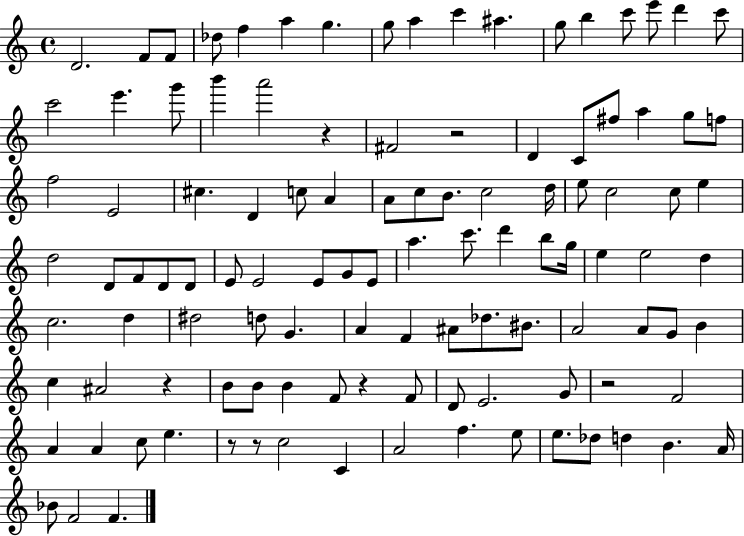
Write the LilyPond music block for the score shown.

{
  \clef treble
  \time 4/4
  \defaultTimeSignature
  \key c \major
  d'2. f'8 f'8 | des''8 f''4 a''4 g''4. | g''8 a''4 c'''4 ais''4. | g''8 b''4 c'''8 e'''8 d'''4 c'''8 | \break c'''2 e'''4. g'''8 | b'''4 a'''2 r4 | fis'2 r2 | d'4 c'8 fis''8 a''4 g''8 f''8 | \break f''2 e'2 | cis''4. d'4 c''8 a'4 | a'8 c''8 b'8. c''2 d''16 | e''8 c''2 c''8 e''4 | \break d''2 d'8 f'8 d'8 d'8 | e'8 e'2 e'8 g'8 e'8 | a''4. c'''8. d'''4 b''8 g''16 | e''4 e''2 d''4 | \break c''2. d''4 | dis''2 d''8 g'4. | a'4 f'4 ais'8 des''8. bis'8. | a'2 a'8 g'8 b'4 | \break c''4 ais'2 r4 | b'8 b'8 b'4 f'8 r4 f'8 | d'8 e'2. g'8 | r2 f'2 | \break a'4 a'4 c''8 e''4. | r8 r8 c''2 c'4 | a'2 f''4. e''8 | e''8. des''8 d''4 b'4. a'16 | \break bes'8 f'2 f'4. | \bar "|."
}